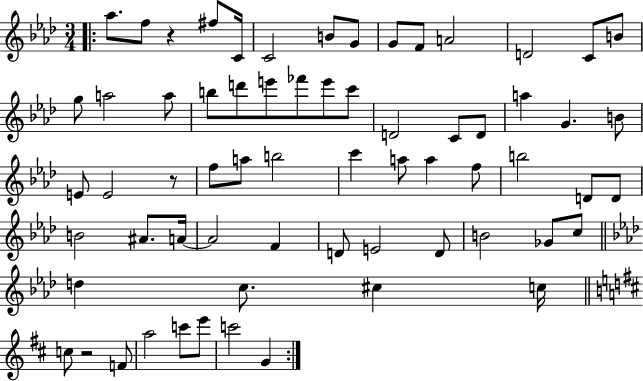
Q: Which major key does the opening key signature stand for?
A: Ab major